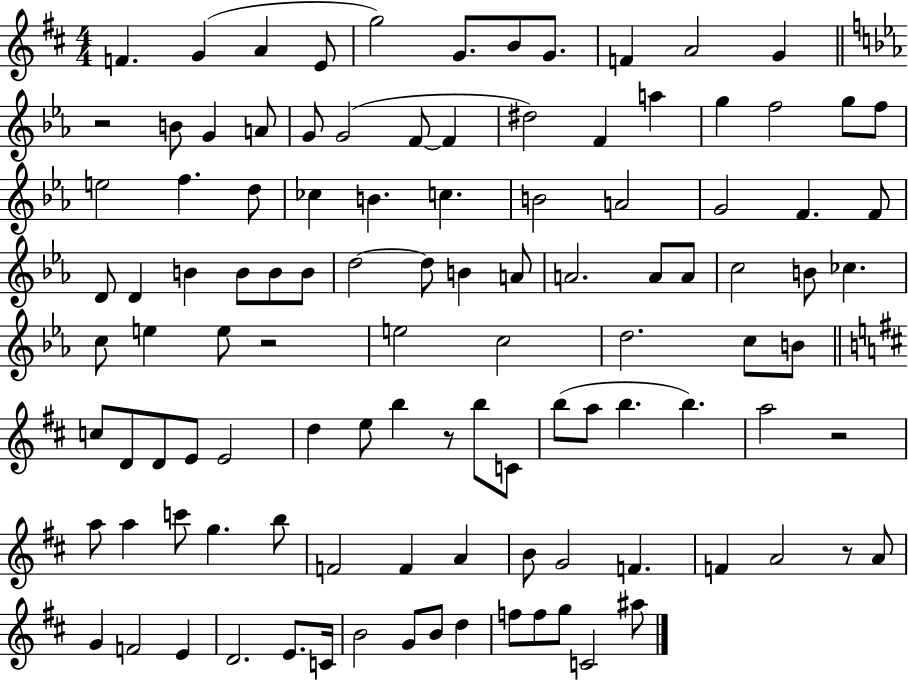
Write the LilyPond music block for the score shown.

{
  \clef treble
  \numericTimeSignature
  \time 4/4
  \key d \major
  f'4. g'4( a'4 e'8 | g''2) g'8. b'8 g'8. | f'4 a'2 g'4 | \bar "||" \break \key c \minor r2 b'8 g'4 a'8 | g'8 g'2( f'8~ f'4 | dis''2) f'4 a''4 | g''4 f''2 g''8 f''8 | \break e''2 f''4. d''8 | ces''4 b'4. c''4. | b'2 a'2 | g'2 f'4. f'8 | \break d'8 d'4 b'4 b'8 b'8 b'8 | d''2~ d''8 b'4 a'8 | a'2. a'8 a'8 | c''2 b'8 ces''4. | \break c''8 e''4 e''8 r2 | e''2 c''2 | d''2. c''8 b'8 | \bar "||" \break \key b \minor c''8 d'8 d'8 e'8 e'2 | d''4 e''8 b''4 r8 b''8 c'8 | b''8( a''8 b''4. b''4.) | a''2 r2 | \break a''8 a''4 c'''8 g''4. b''8 | f'2 f'4 a'4 | b'8 g'2 f'4. | f'4 a'2 r8 a'8 | \break g'4 f'2 e'4 | d'2. e'8. c'16 | b'2 g'8 b'8 d''4 | f''8 f''8 g''8 c'2 ais''8 | \break \bar "|."
}